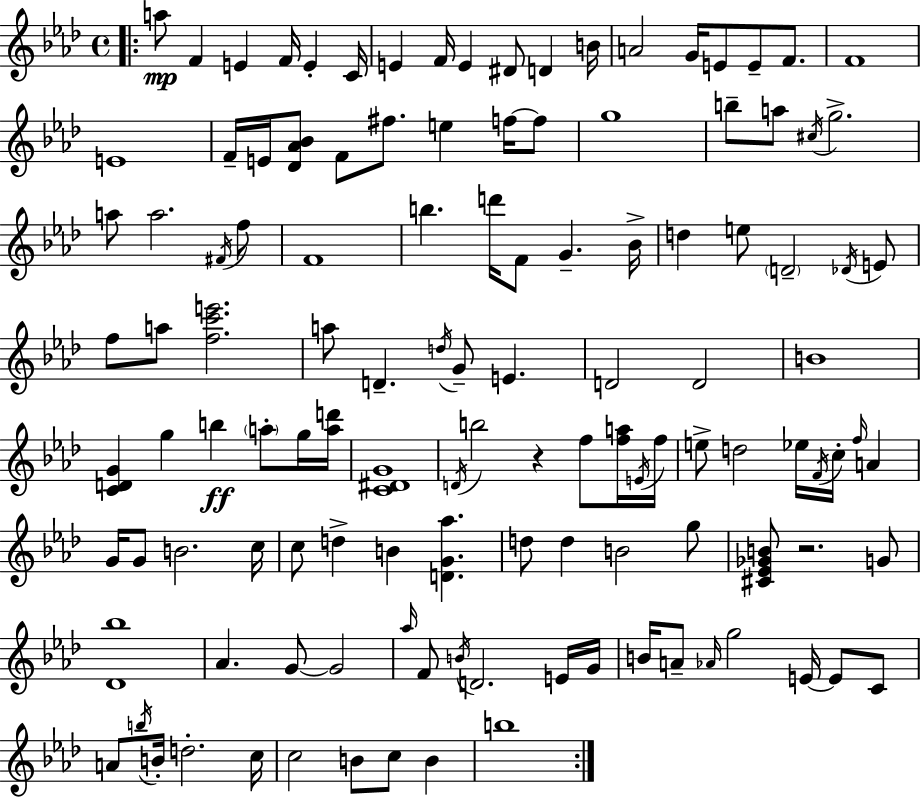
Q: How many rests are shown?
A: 2